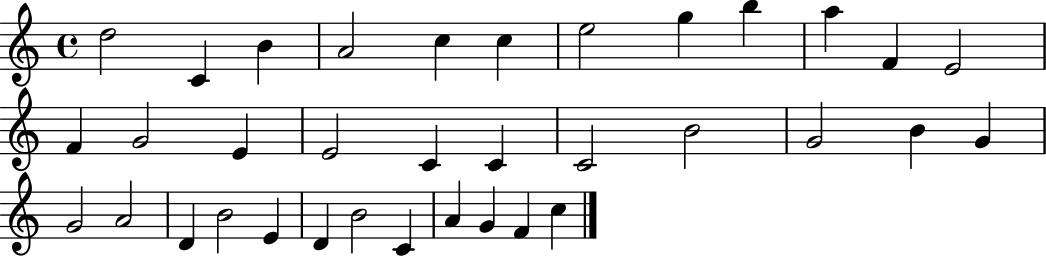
D5/h C4/q B4/q A4/h C5/q C5/q E5/h G5/q B5/q A5/q F4/q E4/h F4/q G4/h E4/q E4/h C4/q C4/q C4/h B4/h G4/h B4/q G4/q G4/h A4/h D4/q B4/h E4/q D4/q B4/h C4/q A4/q G4/q F4/q C5/q